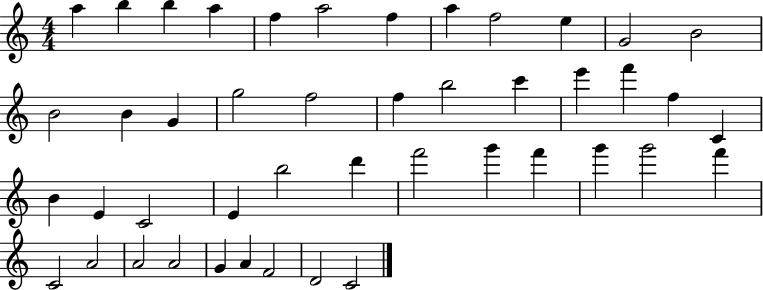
X:1
T:
M:4/4
L:1/8
K:C
a2 b2 b2 a2 | f2 a4 f2 | a2 f4 e2 | G4 B4 |
B4 B2 G2 | g4 f4 | f2 b4 c'2 | e'2 f'2 f2 C2 |
B2 E2 C4 | E2 b4 d'2 | f'4 g'2 f'2 | g'2 g'4 f'2 |
C4 A4 | A4 A4 | G2 A2 F4 | D4 C4 |]